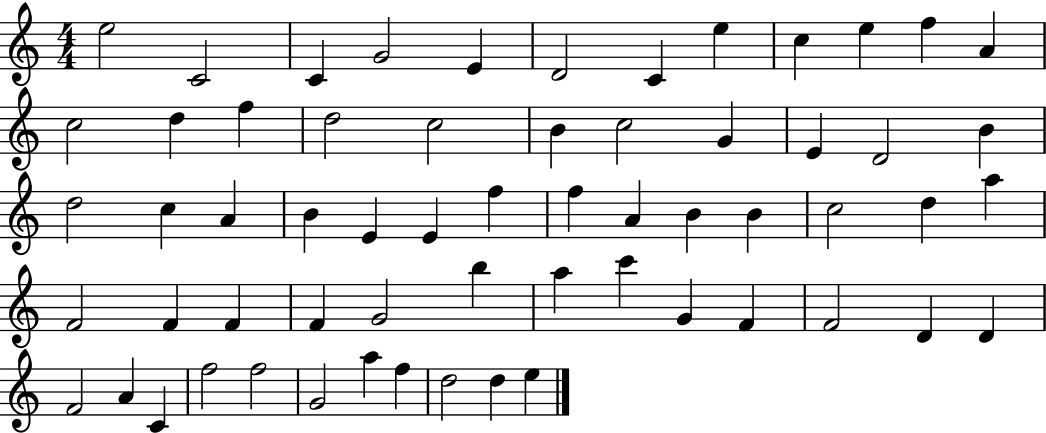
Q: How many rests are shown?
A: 0